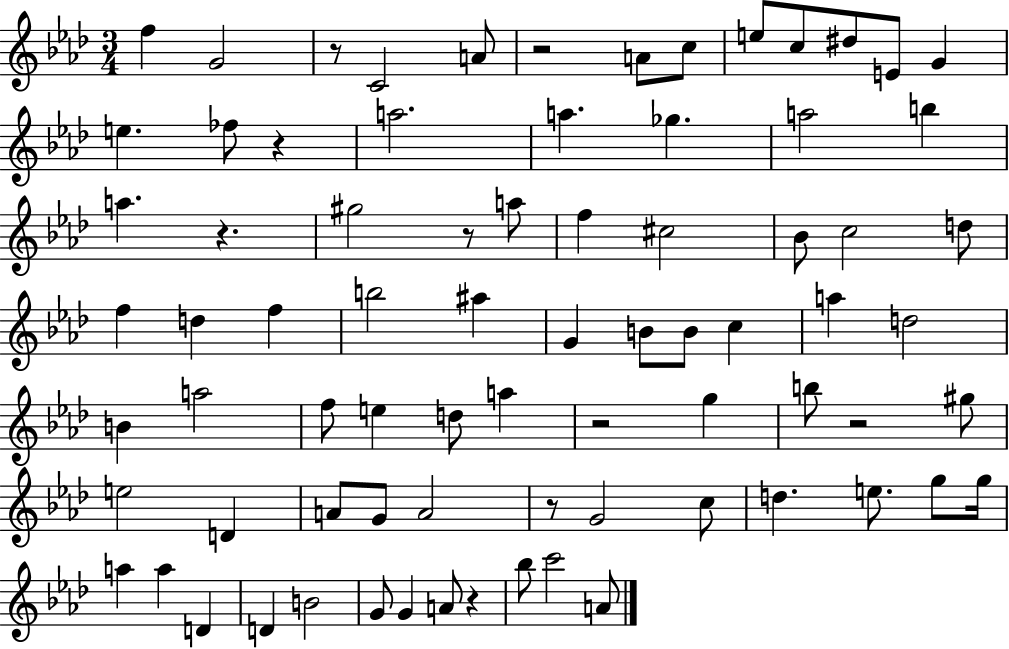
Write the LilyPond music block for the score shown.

{
  \clef treble
  \numericTimeSignature
  \time 3/4
  \key aes \major
  f''4 g'2 | r8 c'2 a'8 | r2 a'8 c''8 | e''8 c''8 dis''8 e'8 g'4 | \break e''4. fes''8 r4 | a''2. | a''4. ges''4. | a''2 b''4 | \break a''4. r4. | gis''2 r8 a''8 | f''4 cis''2 | bes'8 c''2 d''8 | \break f''4 d''4 f''4 | b''2 ais''4 | g'4 b'8 b'8 c''4 | a''4 d''2 | \break b'4 a''2 | f''8 e''4 d''8 a''4 | r2 g''4 | b''8 r2 gis''8 | \break e''2 d'4 | a'8 g'8 a'2 | r8 g'2 c''8 | d''4. e''8. g''8 g''16 | \break a''4 a''4 d'4 | d'4 b'2 | g'8 g'4 a'8 r4 | bes''8 c'''2 a'8 | \break \bar "|."
}